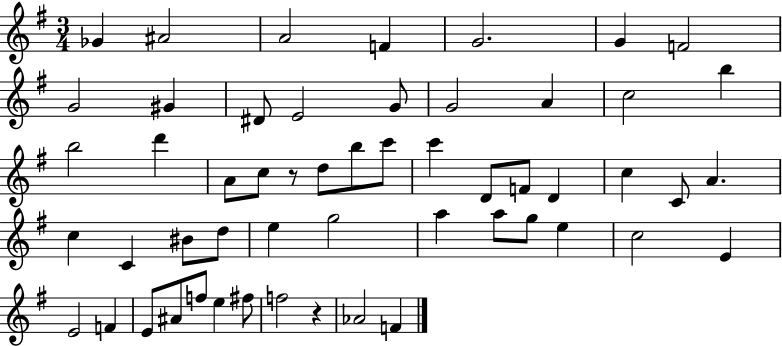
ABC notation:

X:1
T:
M:3/4
L:1/8
K:G
_G2 ^A4 | A4 =F2 | G6 | G2 =F4 |
G4 ^G2 | ^D E4 G | G4 A2 | c4 b2 |
b4 d'2 | A c z d b c' | c'2 D =F D2 | c2 C A3 |
c2 C2 ^B d | e2 g4 | a2 a g e2 | c4 E2 |
E4 =F2 | E ^A =f e2 ^f | =f4 z2 | _A4 =F2 |]